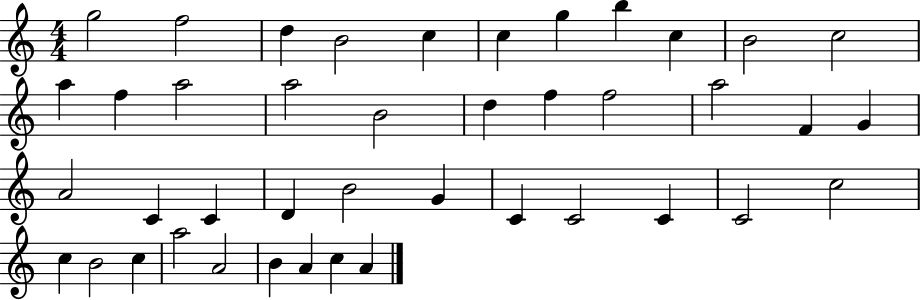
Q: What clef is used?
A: treble